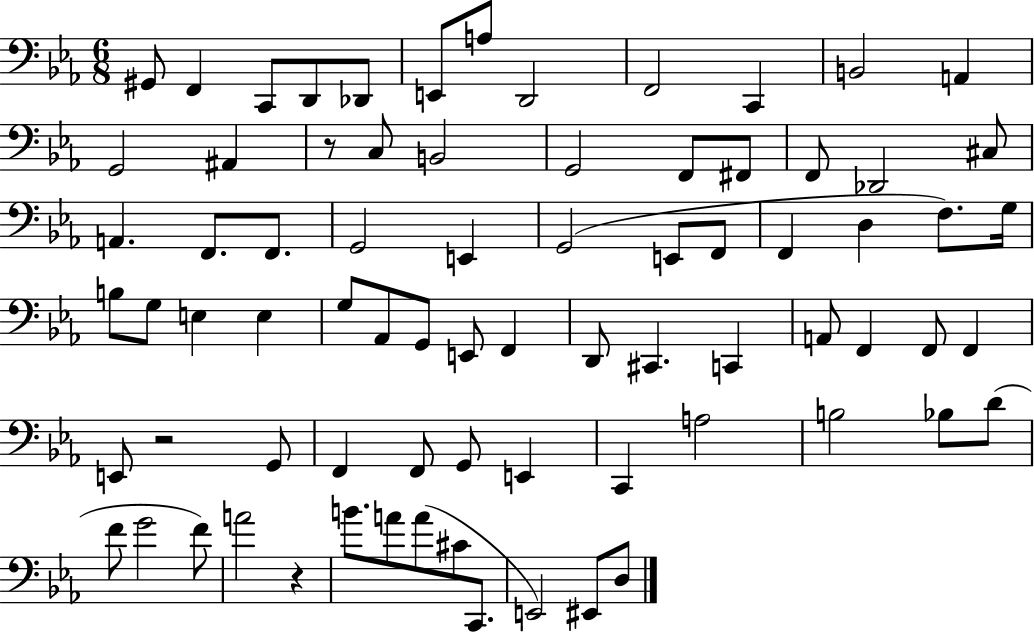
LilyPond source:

{
  \clef bass
  \numericTimeSignature
  \time 6/8
  \key ees \major
  gis,8 f,4 c,8 d,8 des,8 | e,8 a8 d,2 | f,2 c,4 | b,2 a,4 | \break g,2 ais,4 | r8 c8 b,2 | g,2 f,8 fis,8 | f,8 des,2 cis8 | \break a,4. f,8. f,8. | g,2 e,4 | g,2( e,8 f,8 | f,4 d4 f8.) g16 | \break b8 g8 e4 e4 | g8 aes,8 g,8 e,8 f,4 | d,8 cis,4. c,4 | a,8 f,4 f,8 f,4 | \break e,8 r2 g,8 | f,4 f,8 g,8 e,4 | c,4 a2 | b2 bes8 d'8( | \break f'8 g'2 f'8) | a'2 r4 | b'8. a'8 a'8( cis'8 c,8. | e,2) eis,8 d8 | \break \bar "|."
}